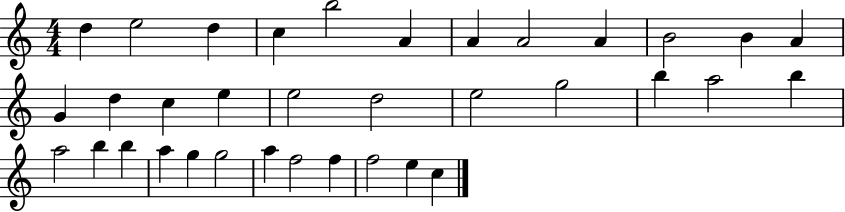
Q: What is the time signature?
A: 4/4